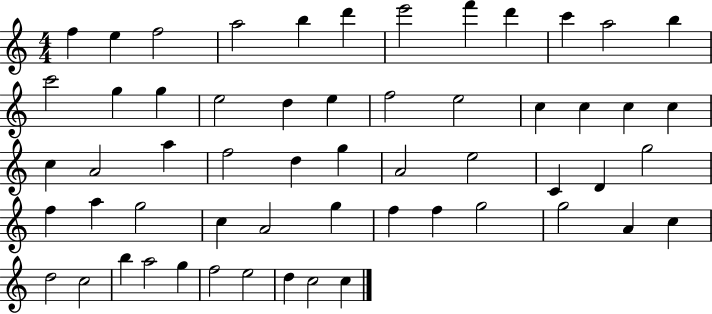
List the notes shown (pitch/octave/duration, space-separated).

F5/q E5/q F5/h A5/h B5/q D6/q E6/h F6/q D6/q C6/q A5/h B5/q C6/h G5/q G5/q E5/h D5/q E5/q F5/h E5/h C5/q C5/q C5/q C5/q C5/q A4/h A5/q F5/h D5/q G5/q A4/h E5/h C4/q D4/q G5/h F5/q A5/q G5/h C5/q A4/h G5/q F5/q F5/q G5/h G5/h A4/q C5/q D5/h C5/h B5/q A5/h G5/q F5/h E5/h D5/q C5/h C5/q